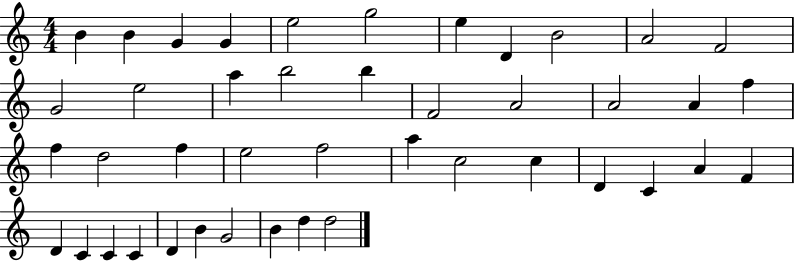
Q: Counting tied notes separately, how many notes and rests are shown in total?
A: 43